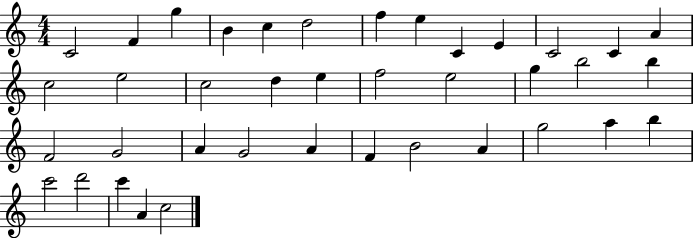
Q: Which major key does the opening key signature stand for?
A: C major